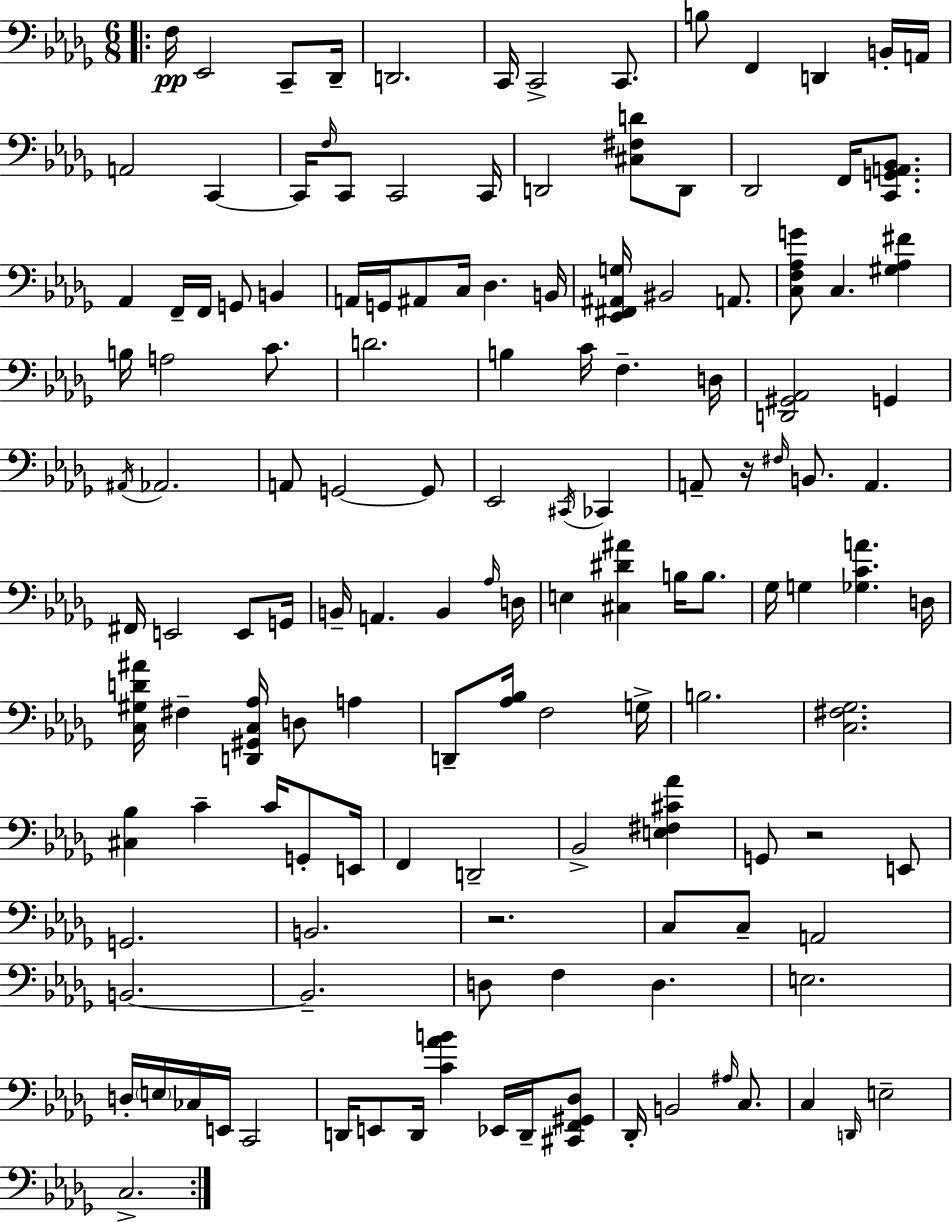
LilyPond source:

{
  \clef bass
  \numericTimeSignature
  \time 6/8
  \key bes \minor
  \repeat volta 2 { \bar ".|:" f16\pp ees,2 c,8-- des,16-- | d,2. | c,16 c,2-> c,8. | b8 f,4 d,4 b,16-. a,16 | \break a,2 c,4~ | c,16 \grace { f16 } c,8 c,2 c,16 | d,2 <cis fis d'>8 d,8 | des,2 f,16 <c, g, a, bes,>8. | \break aes,4 f,16-- f,16 g,8 b,4 | a,16 g,16 ais,8 c16 des4. b,16 | <ees, fis, ais, g>16 bis,2 a,8. | <c f aes g'>8 c4. <gis aes fis'>4 | \break b16 a2 c'8. | d'2. | b4 c'16 f4.-- d16 | <d, gis, aes,>2 g,4 | \break \acciaccatura { ais,16 } aes,2. | a,8 g,2~ g,8 | ees,2 \acciaccatura { cis,16 } ces,4 | a,8-- r16 \grace { fis16 } b,8. a,4. | \break fis,16 e,2 e,8 g,16 | b,16-- a,4. b,4 \grace { aes16 } d16 | e4 <cis dis' ais'>4 b16 b8. | ges16 g4 <ges c' a'>4. d16 | \break <c gis d' ais'>16 fis4-- <d, gis, c aes>16 d8 a4 | d,8-- <aes bes>16 f2 g16-> | b2. | <c fis ges>2. | \break <cis bes>4 c'4-- c'16 g,8-. e,16 | f,4 d,2-- | bes,2-> <e fis cis' aes'>4 | g,8 r2 e,8 | \break g,2. | b,2. | r2. | c8 c8-- a,2 | \break b,2.~ | b,2.-- | d8 f4 d4. | e2. | \break d16-. \parenthesize e16 ces16 e,16 c,2 | d,16 e,8 d,16 <c' aes' b'>4 ees,16 d,16-- <cis, f, gis, des>8 | des,16-. b,2 \grace { ais16 } c8. | c4 \grace { d,16 } e2-- | \break c2.-> | }
}